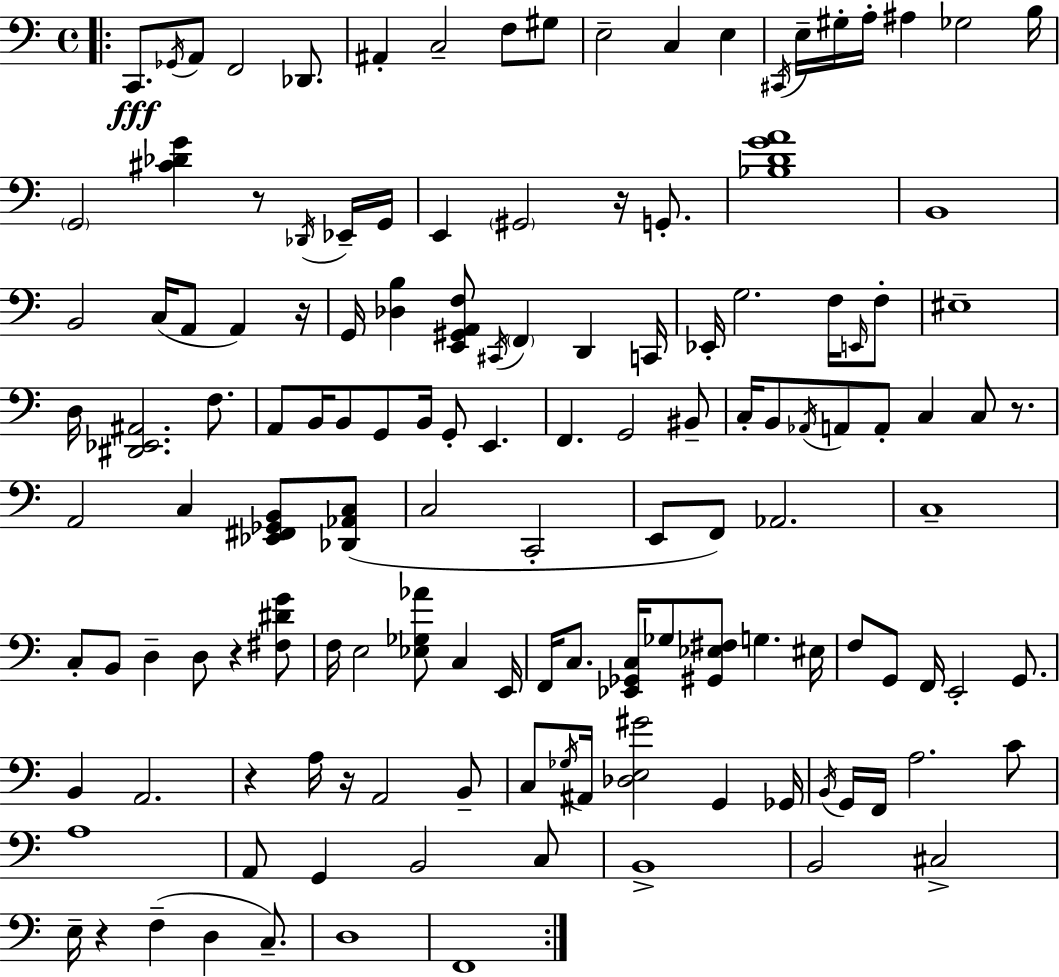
{
  \clef bass
  \time 4/4
  \defaultTimeSignature
  \key c \major
  \repeat volta 2 { \bar ".|:" c,8.\fff \acciaccatura { ges,16 } a,8 f,2 des,8. | ais,4-. c2-- f8 gis8 | e2-- c4 e4 | \acciaccatura { cis,16 } e16-- gis16-. a16-. ais4 ges2 b16 | \break \parenthesize g,2 <cis' des' g'>4 r8 \acciaccatura { des,16 } ees,16-- g,16 | e,4 \parenthesize gis,2 r16 g,8.-. | <bes d' g' a'>1 | b,1 | \break b,2 c16( a,8 a,4) r16 | g,16 <des b>4 <e, gis, a, f>8 \acciaccatura { cis,16 } \parenthesize f,4 d,4 c,16 | ees,16-. g2. f16 \grace { e,16 } f8-. | eis1-- | \break d16 <dis, ees, ais,>2. f8. | a,8 b,16 b,8 g,8 b,16 g,8-. e,4. | f,4. g,2 bis,8-- | c16-. b,8 \acciaccatura { aes,16 } a,8 a,8-. c4 c8 r8. | \break a,2 c4 <ees, fis, ges, b,>8 <des, aes, c>8( | c2 c,2-. | e,8 f,8) aes,2. | c1-- | \break c8-. b,8 d4-- d8 r4 <fis dis' g'>8 | f16 e2 <ees ges aes'>8 c4 e,16 | f,16 c8. <ees, ges, c>16 ges8 <gis, ees fis>8 g4. eis16 | f8 g,8 f,16 e,2-. g,8. | \break b,4 a,2. | r4 a16 r16 a,2 b,8-- | c8 \acciaccatura { ges16 } ais,16 <des e gis'>2 g,4 ges,16 | \acciaccatura { b,16 } g,16 f,16 a2. c'8 | \break a1 | a,8 g,4 b,2 c8 | b,1-> | b,2 cis2-> | \break e16-- r4 f4--( d4 c8.--) | d1 | f,1 | }
}